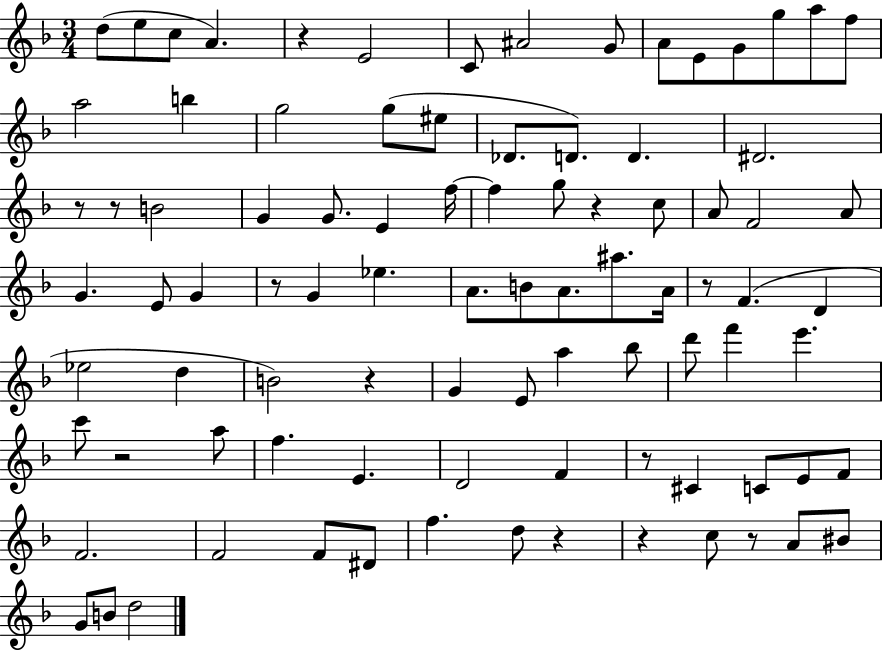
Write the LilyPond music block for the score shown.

{
  \clef treble
  \numericTimeSignature
  \time 3/4
  \key f \major
  d''8( e''8 c''8 a'4.) | r4 e'2 | c'8 ais'2 g'8 | a'8 e'8 g'8 g''8 a''8 f''8 | \break a''2 b''4 | g''2 g''8( eis''8 | des'8. d'8.) d'4. | dis'2. | \break r8 r8 b'2 | g'4 g'8. e'4 f''16~ | f''4 g''8 r4 c''8 | a'8 f'2 a'8 | \break g'4. e'8 g'4 | r8 g'4 ees''4. | a'8. b'8 a'8. ais''8. a'16 | r8 f'4.( d'4 | \break ees''2 d''4 | b'2) r4 | g'4 e'8 a''4 bes''8 | d'''8 f'''4 e'''4. | \break c'''8 r2 a''8 | f''4. e'4. | d'2 f'4 | r8 cis'4 c'8 e'8 f'8 | \break f'2. | f'2 f'8 dis'8 | f''4. d''8 r4 | r4 c''8 r8 a'8 bis'8 | \break g'8 b'8 d''2 | \bar "|."
}